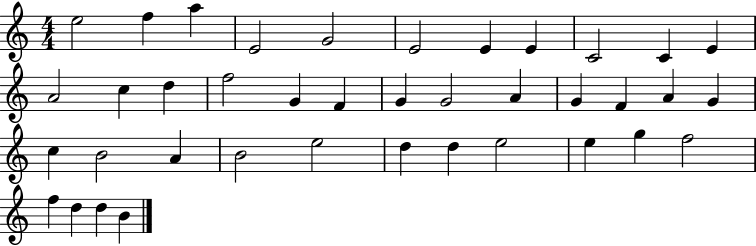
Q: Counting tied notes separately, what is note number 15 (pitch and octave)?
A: F5